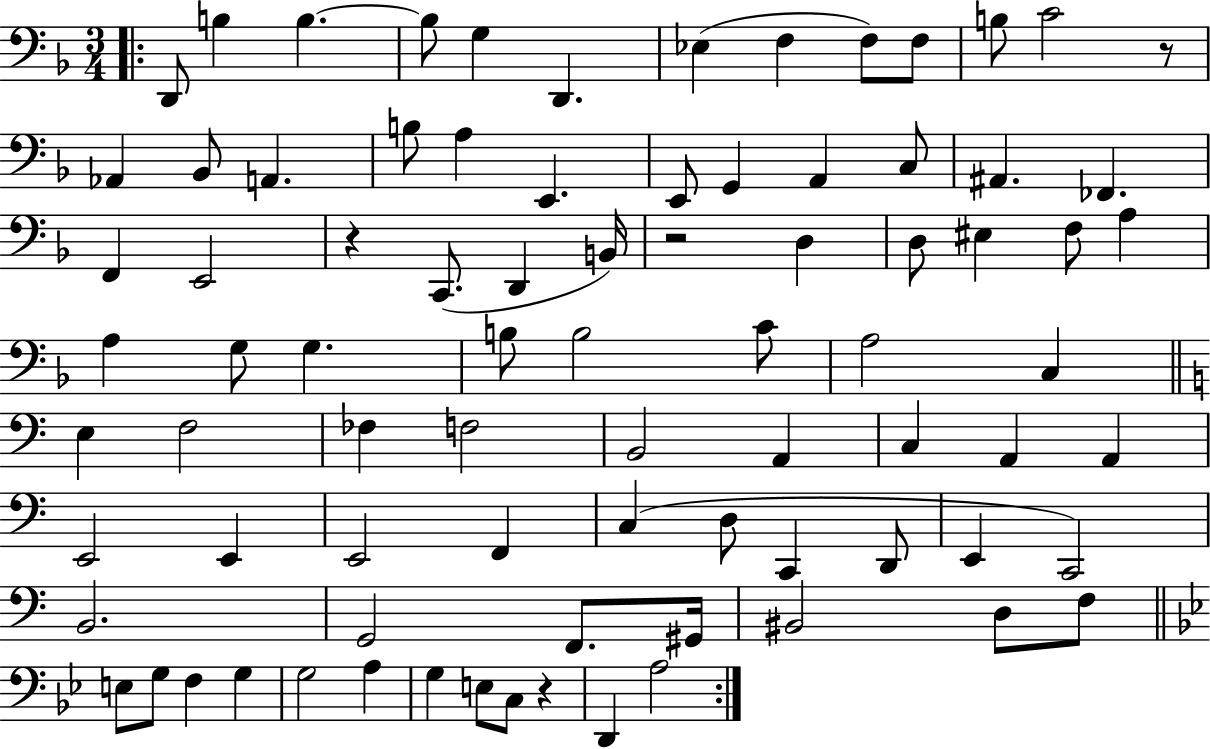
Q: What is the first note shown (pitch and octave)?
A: D2